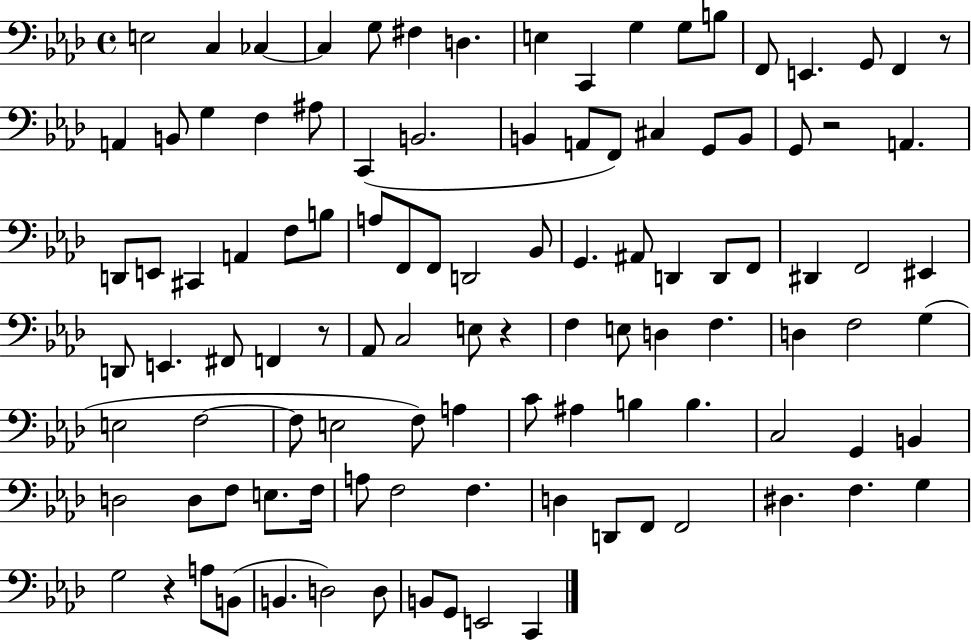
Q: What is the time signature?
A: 4/4